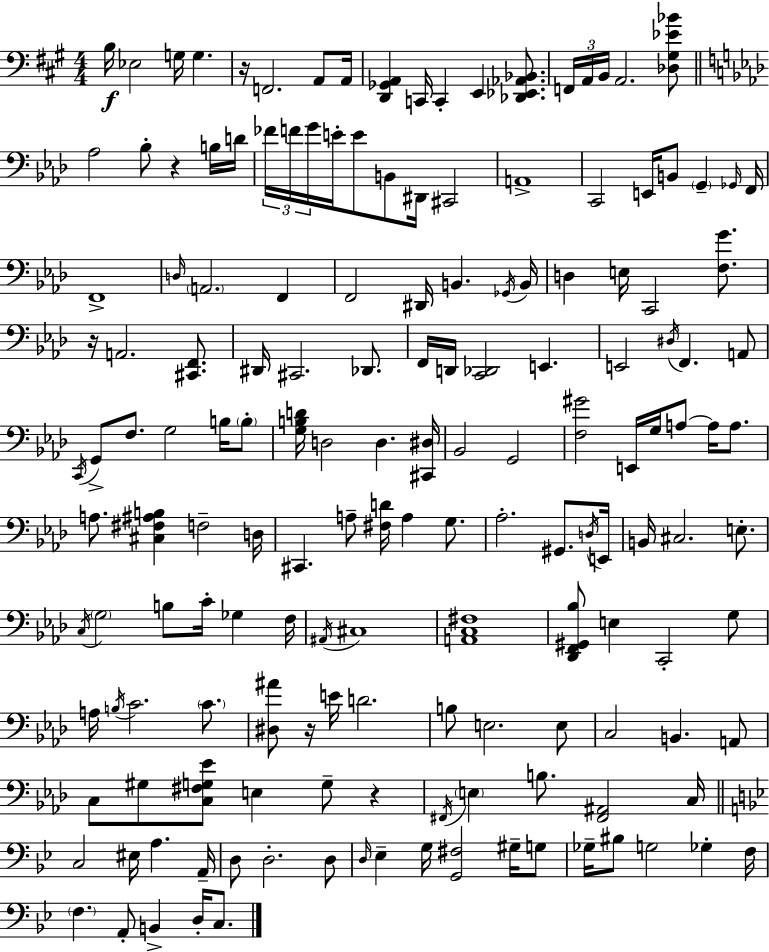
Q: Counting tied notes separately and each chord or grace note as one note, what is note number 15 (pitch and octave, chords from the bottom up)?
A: B2